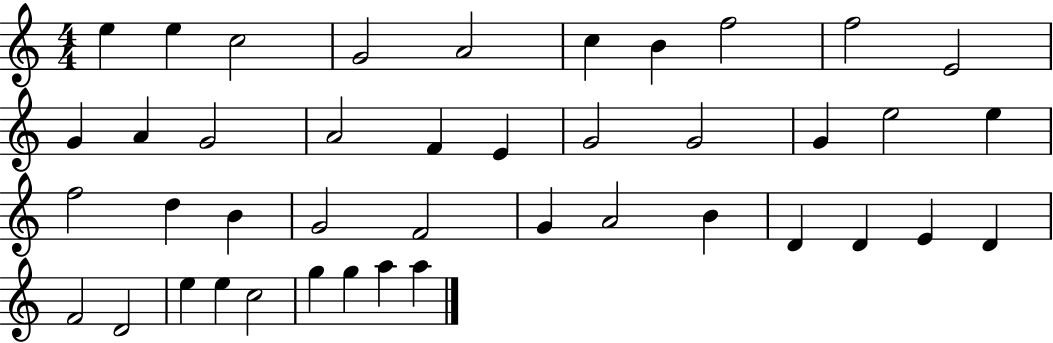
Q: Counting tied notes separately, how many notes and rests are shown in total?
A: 42